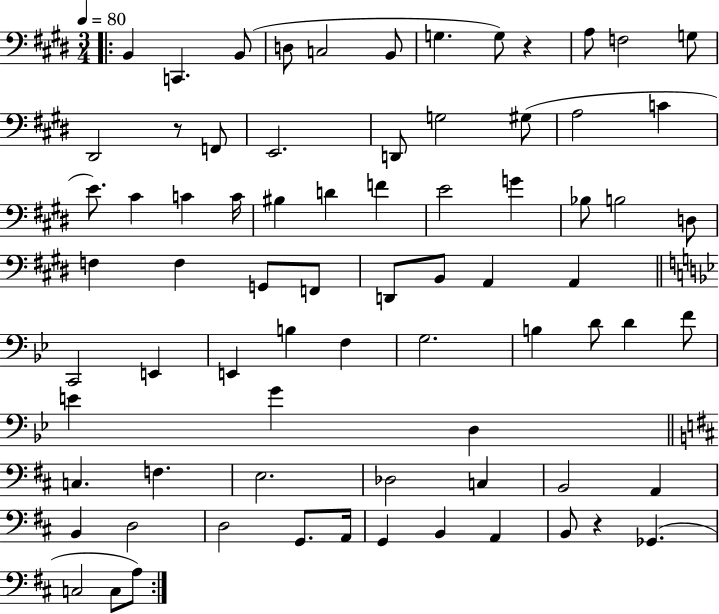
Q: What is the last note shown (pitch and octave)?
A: A3